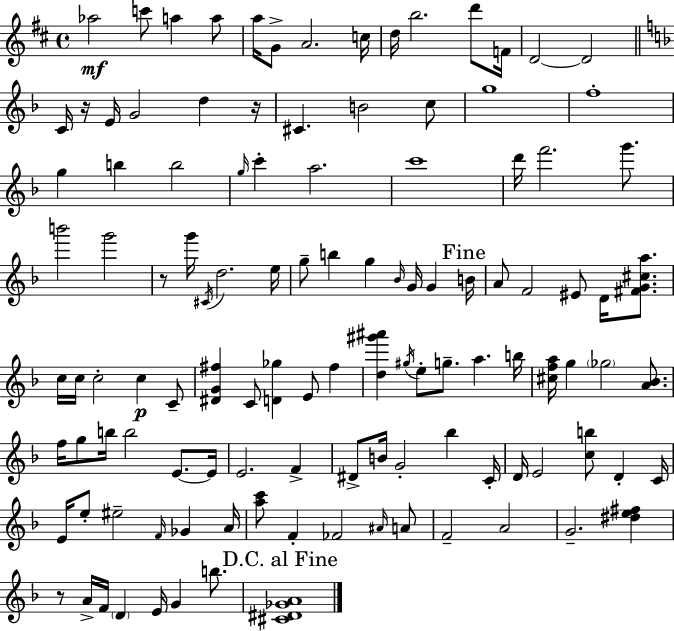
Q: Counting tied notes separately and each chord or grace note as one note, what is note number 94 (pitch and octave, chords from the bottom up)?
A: Gb4